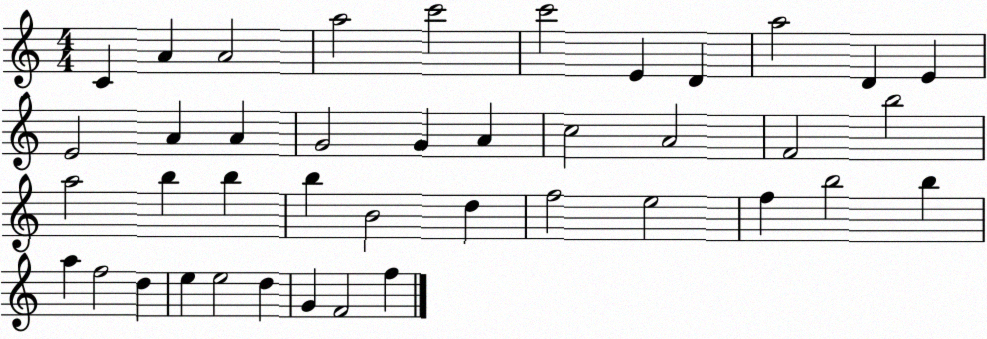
X:1
T:
M:4/4
L:1/8
K:C
C2 A2 A4 | a4 c'4 | c'4 E2 D2 | a4 D2 E2 |
E4 A2 A2 | G4 G2 A2 | c4 A4 | F4 b4 |
a4 b2 b2 | b2 B4 d2 | f4 e4 | f2 b4 b2 |
a2 f4 d2 | e2 e4 d2 | G2 F4 f2 |]